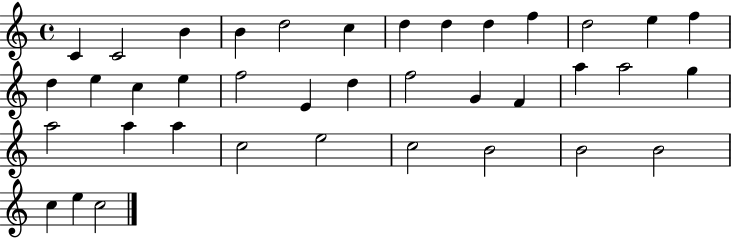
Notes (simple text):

C4/q C4/h B4/q B4/q D5/h C5/q D5/q D5/q D5/q F5/q D5/h E5/q F5/q D5/q E5/q C5/q E5/q F5/h E4/q D5/q F5/h G4/q F4/q A5/q A5/h G5/q A5/h A5/q A5/q C5/h E5/h C5/h B4/h B4/h B4/h C5/q E5/q C5/h